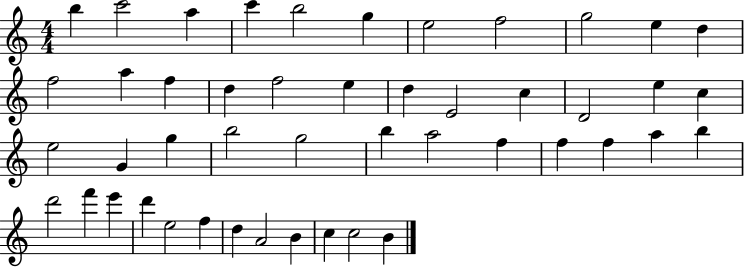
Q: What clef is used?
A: treble